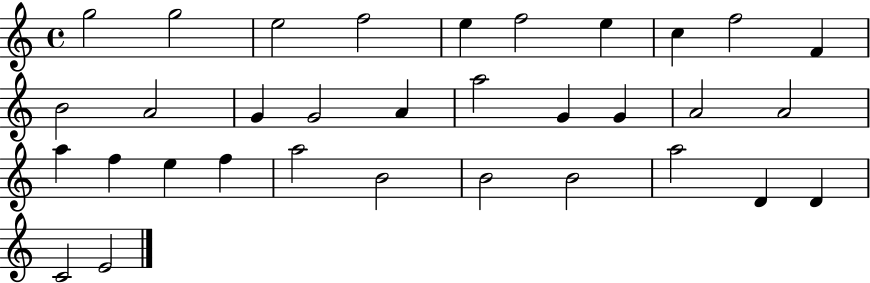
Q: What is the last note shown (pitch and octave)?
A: E4